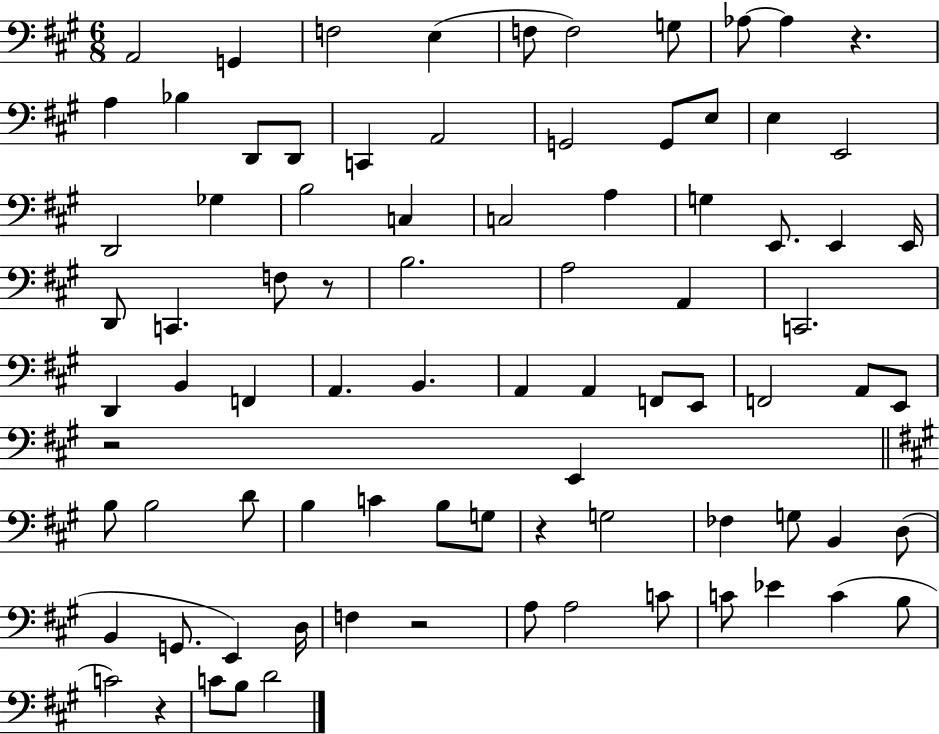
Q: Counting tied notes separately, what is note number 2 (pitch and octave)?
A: G2